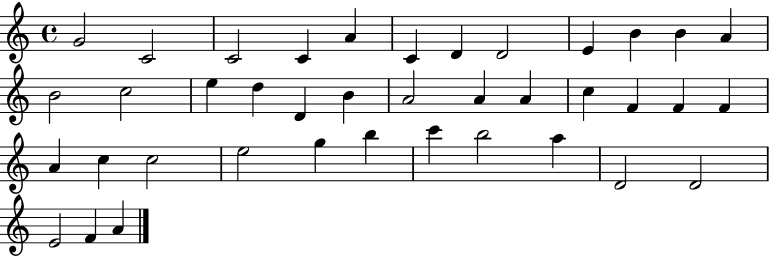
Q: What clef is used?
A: treble